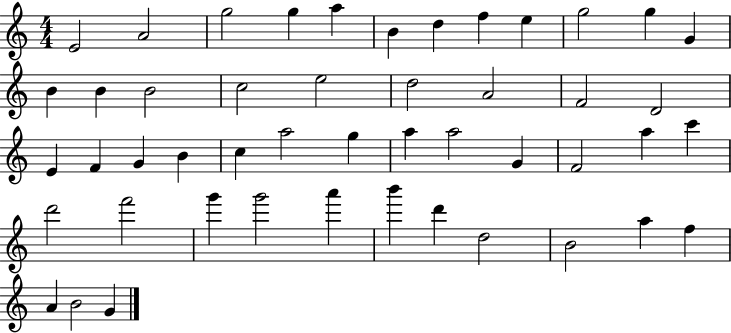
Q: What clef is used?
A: treble